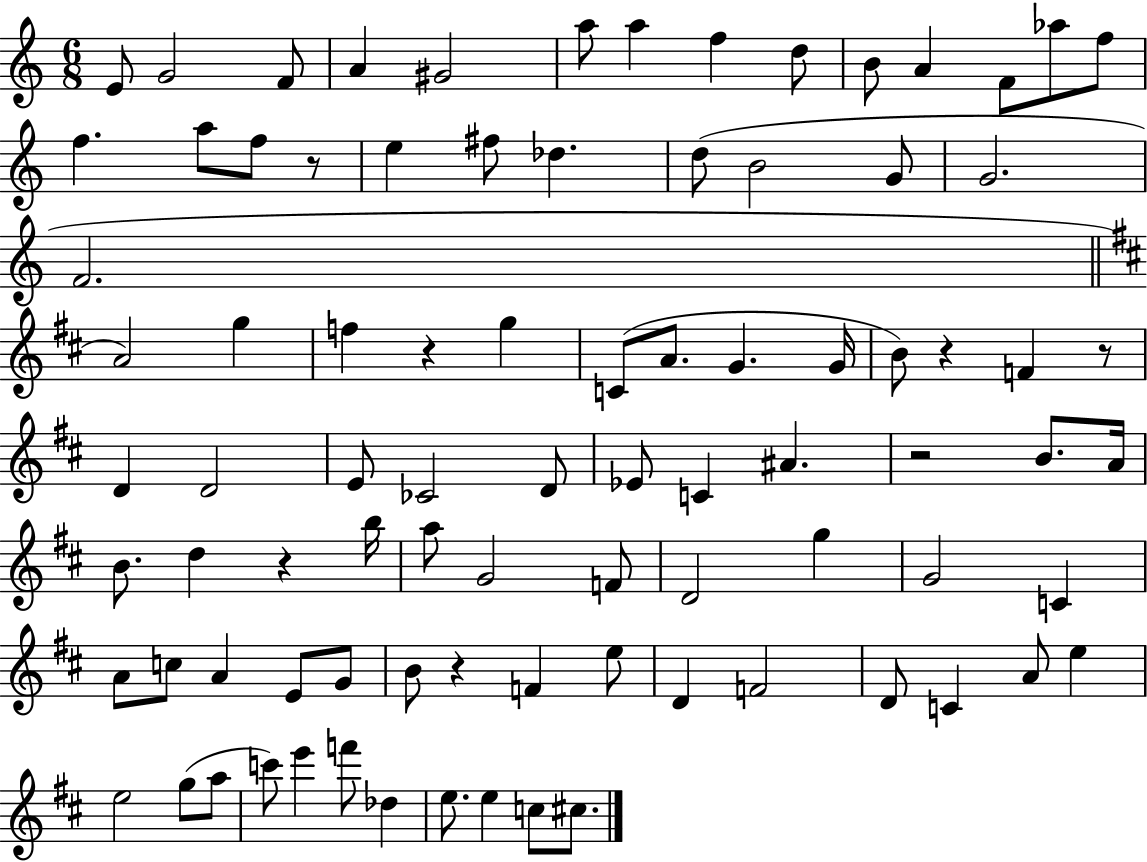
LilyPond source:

{
  \clef treble
  \numericTimeSignature
  \time 6/8
  \key c \major
  e'8 g'2 f'8 | a'4 gis'2 | a''8 a''4 f''4 d''8 | b'8 a'4 f'8 aes''8 f''8 | \break f''4. a''8 f''8 r8 | e''4 fis''8 des''4. | d''8( b'2 g'8 | g'2. | \break f'2. | \bar "||" \break \key b \minor a'2) g''4 | f''4 r4 g''4 | c'8( a'8. g'4. g'16 | b'8) r4 f'4 r8 | \break d'4 d'2 | e'8 ces'2 d'8 | ees'8 c'4 ais'4. | r2 b'8. a'16 | \break b'8. d''4 r4 b''16 | a''8 g'2 f'8 | d'2 g''4 | g'2 c'4 | \break a'8 c''8 a'4 e'8 g'8 | b'8 r4 f'4 e''8 | d'4 f'2 | d'8 c'4 a'8 e''4 | \break e''2 g''8( a''8 | c'''8) e'''4 f'''8 des''4 | e''8. e''4 c''8 cis''8. | \bar "|."
}